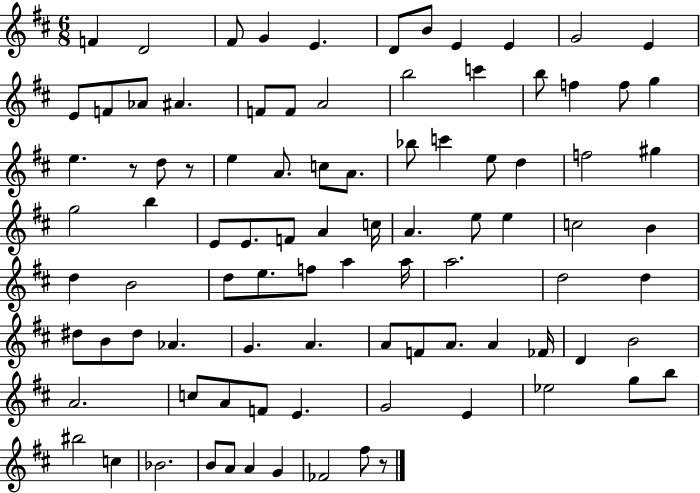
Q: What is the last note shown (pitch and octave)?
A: F#5